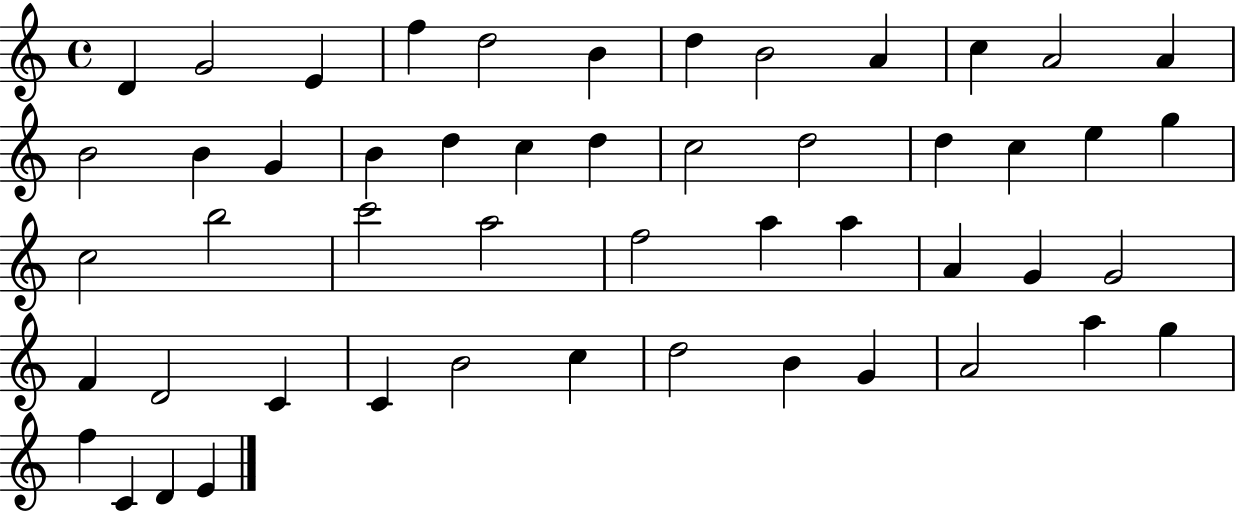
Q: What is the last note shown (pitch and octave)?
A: E4